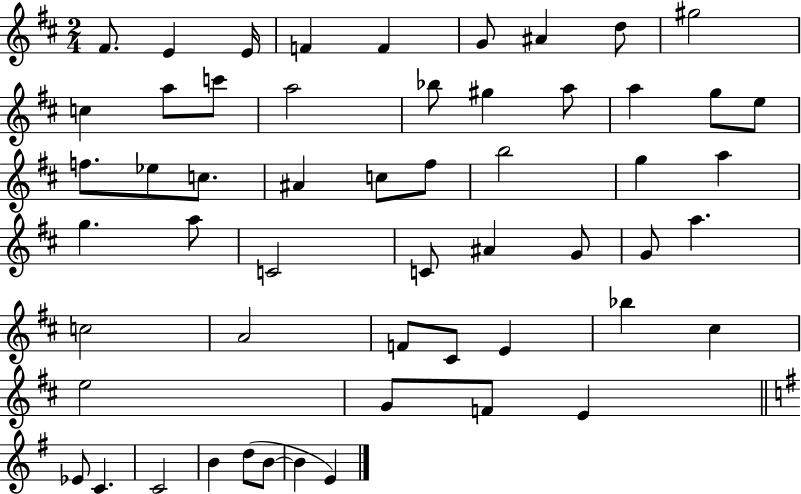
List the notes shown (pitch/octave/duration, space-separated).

F#4/e. E4/q E4/s F4/q F4/q G4/e A#4/q D5/e G#5/h C5/q A5/e C6/e A5/h Bb5/e G#5/q A5/e A5/q G5/e E5/e F5/e. Eb5/e C5/e. A#4/q C5/e F#5/e B5/h G5/q A5/q G5/q. A5/e C4/h C4/e A#4/q G4/e G4/e A5/q. C5/h A4/h F4/e C#4/e E4/q Bb5/q C#5/q E5/h G4/e F4/e E4/q Eb4/e C4/q. C4/h B4/q D5/e B4/e B4/q E4/q